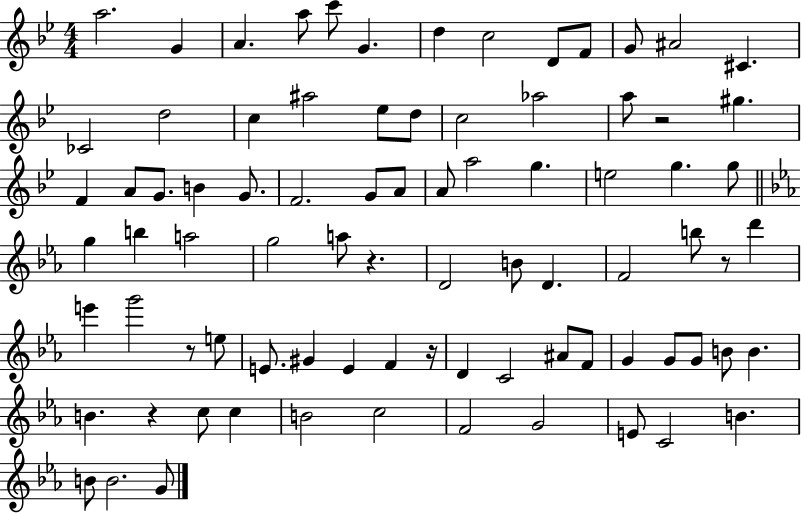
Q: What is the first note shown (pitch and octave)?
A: A5